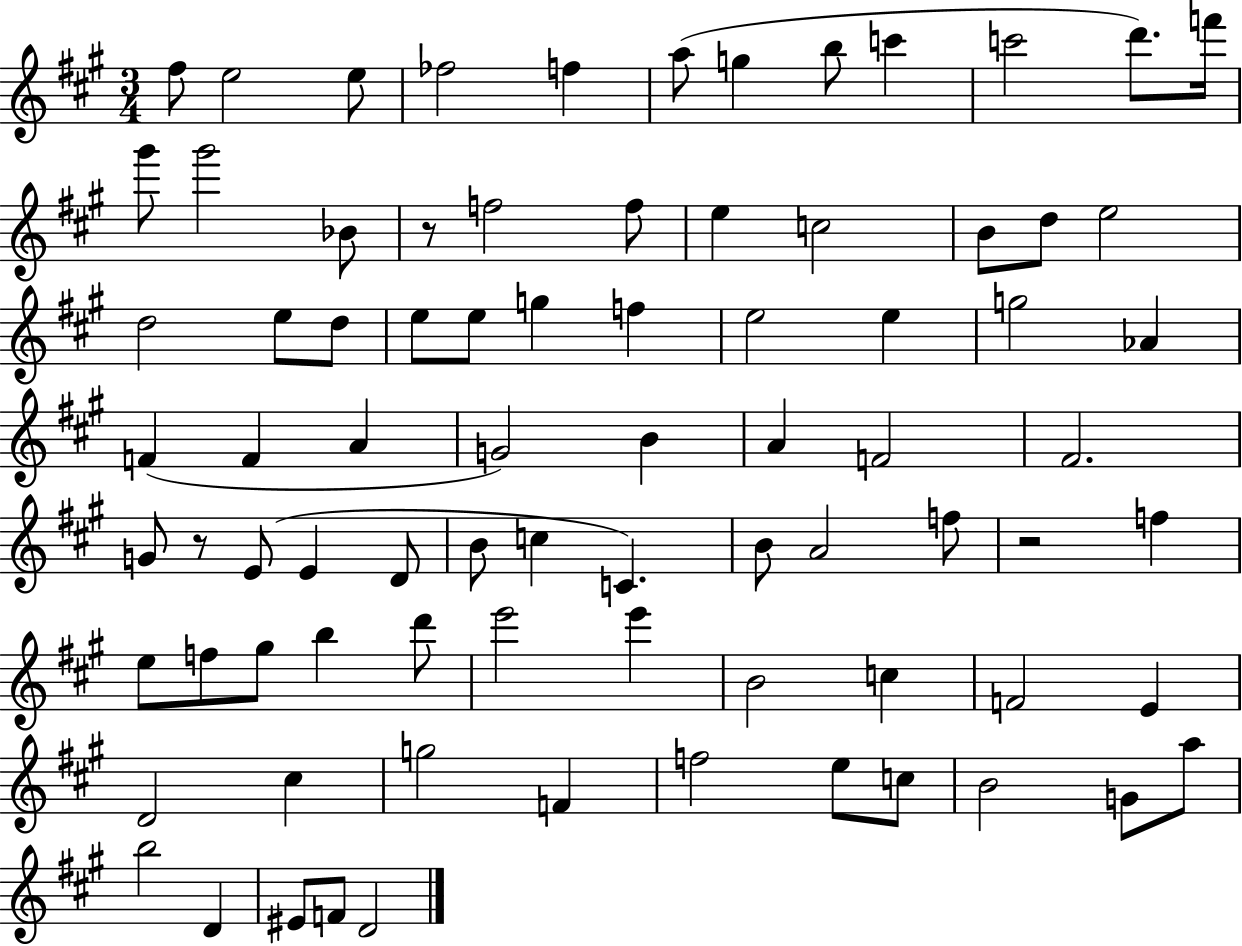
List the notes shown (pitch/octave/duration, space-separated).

F#5/e E5/h E5/e Fb5/h F5/q A5/e G5/q B5/e C6/q C6/h D6/e. F6/s G#6/e G#6/h Bb4/e R/e F5/h F5/e E5/q C5/h B4/e D5/e E5/h D5/h E5/e D5/e E5/e E5/e G5/q F5/q E5/h E5/q G5/h Ab4/q F4/q F4/q A4/q G4/h B4/q A4/q F4/h F#4/h. G4/e R/e E4/e E4/q D4/e B4/e C5/q C4/q. B4/e A4/h F5/e R/h F5/q E5/e F5/e G#5/e B5/q D6/e E6/h E6/q B4/h C5/q F4/h E4/q D4/h C#5/q G5/h F4/q F5/h E5/e C5/e B4/h G4/e A5/e B5/h D4/q E#4/e F4/e D4/h